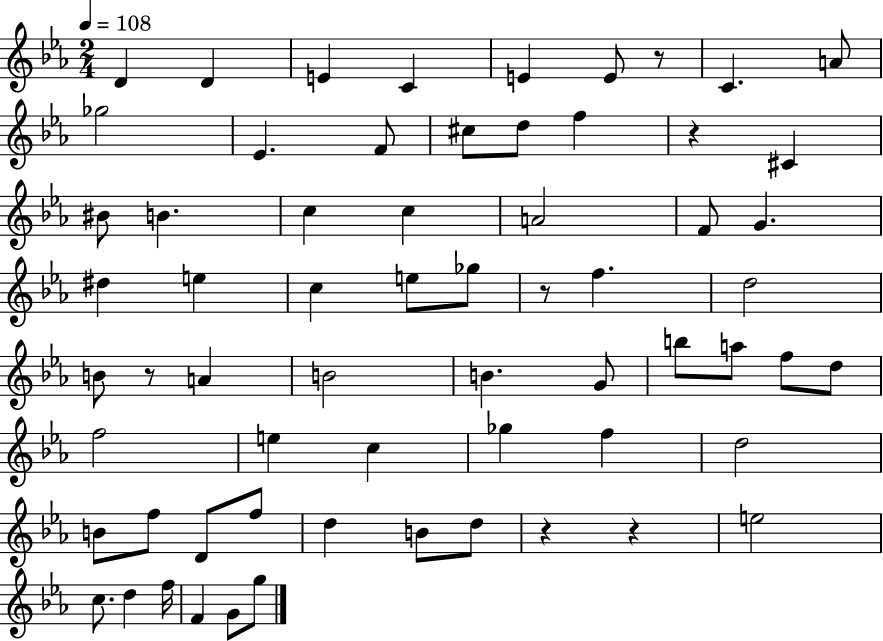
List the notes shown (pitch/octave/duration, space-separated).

D4/q D4/q E4/q C4/q E4/q E4/e R/e C4/q. A4/e Gb5/h Eb4/q. F4/e C#5/e D5/e F5/q R/q C#4/q B#4/e B4/q. C5/q C5/q A4/h F4/e G4/q. D#5/q E5/q C5/q E5/e Gb5/e R/e F5/q. D5/h B4/e R/e A4/q B4/h B4/q. G4/e B5/e A5/e F5/e D5/e F5/h E5/q C5/q Gb5/q F5/q D5/h B4/e F5/e D4/e F5/e D5/q B4/e D5/e R/q R/q E5/h C5/e. D5/q F5/s F4/q G4/e G5/e